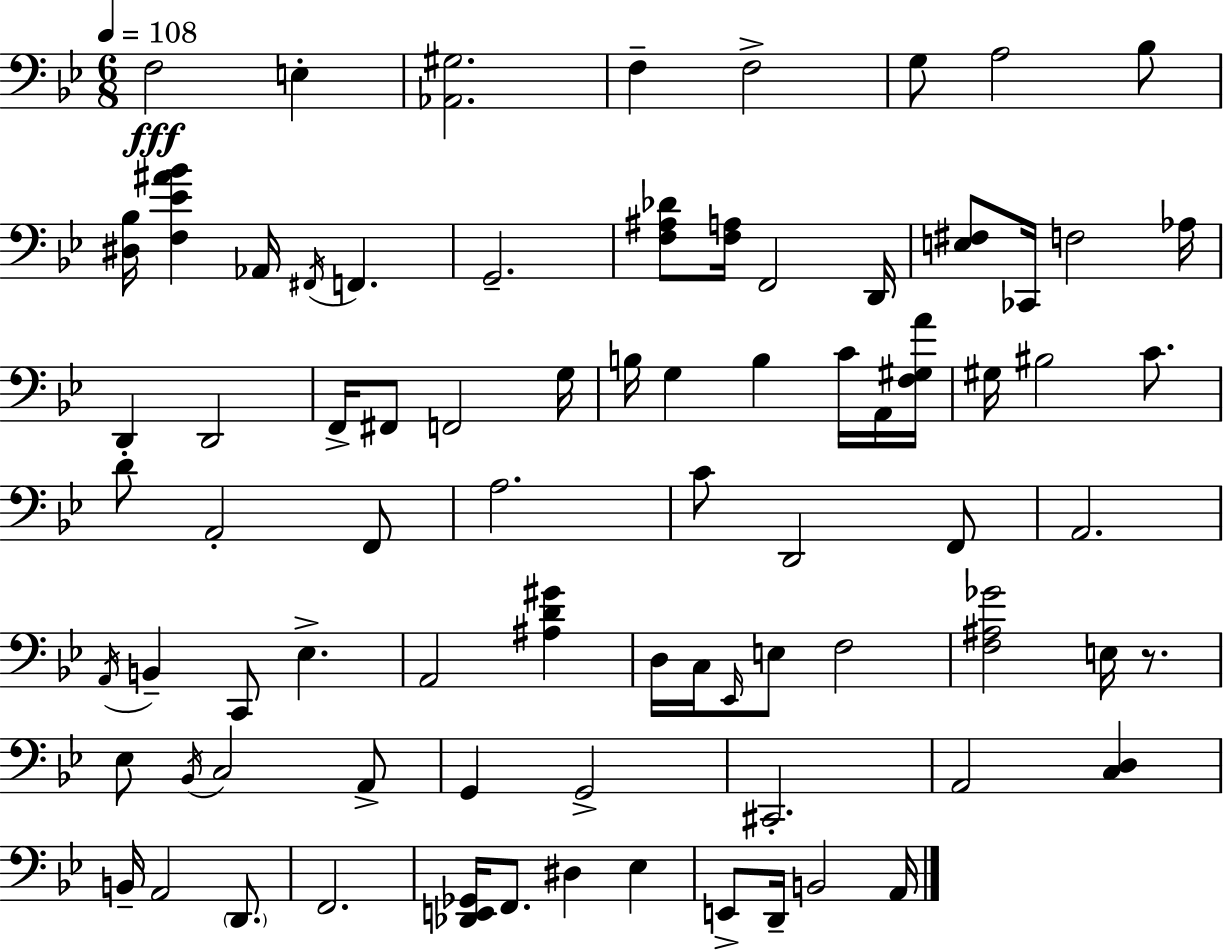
{
  \clef bass
  \numericTimeSignature
  \time 6/8
  \key bes \major
  \tempo 4 = 108
  f2\fff e4-. | <aes, gis>2. | f4-- f2-> | g8 a2 bes8 | \break <dis bes>16 <f ees' ais' bes'>4 aes,16 \acciaccatura { fis,16 } f,4. | g,2.-- | <f ais des'>8 <f a>16 f,2 d,16 | <e fis>8 ces,16 f2 aes16 | \break d,4 d,2 | f,16-> fis,8 f,2 g16 | b16 g4 b4 c'16 a,16 <f gis a'>16 | gis16 bis2 c'8. | \break d'8-. a,2-. f,8 | a2. | c'8 d,2 f,8 | a,2. | \break \acciaccatura { a,16 } b,4-- c,8 ees4.-> | a,2 <ais d' gis'>4 | d16 c16 \grace { ees,16 } e8 f2 | <f ais ges'>2 e16 r8. | \break ees8 \acciaccatura { bes,16 } c2 a,8-> | g,4 g,2-> | cis,2.-. | a,2 <c d>4 | \break b,16-- a,2 \parenthesize d,8. | f,2. | <des, e, ges,>16 f,8. dis4 ees4 | e,8-> d,16-- b,2 a,16 | \break \bar "|."
}